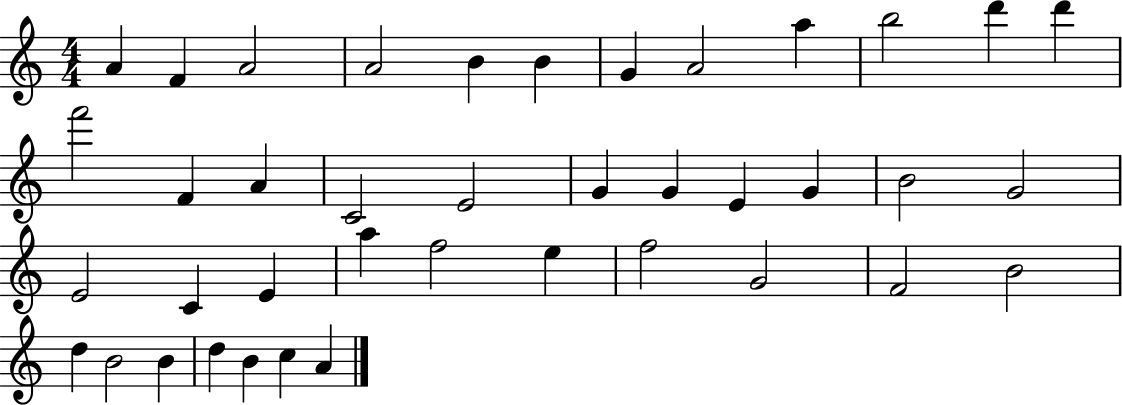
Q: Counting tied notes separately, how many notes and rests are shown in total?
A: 40